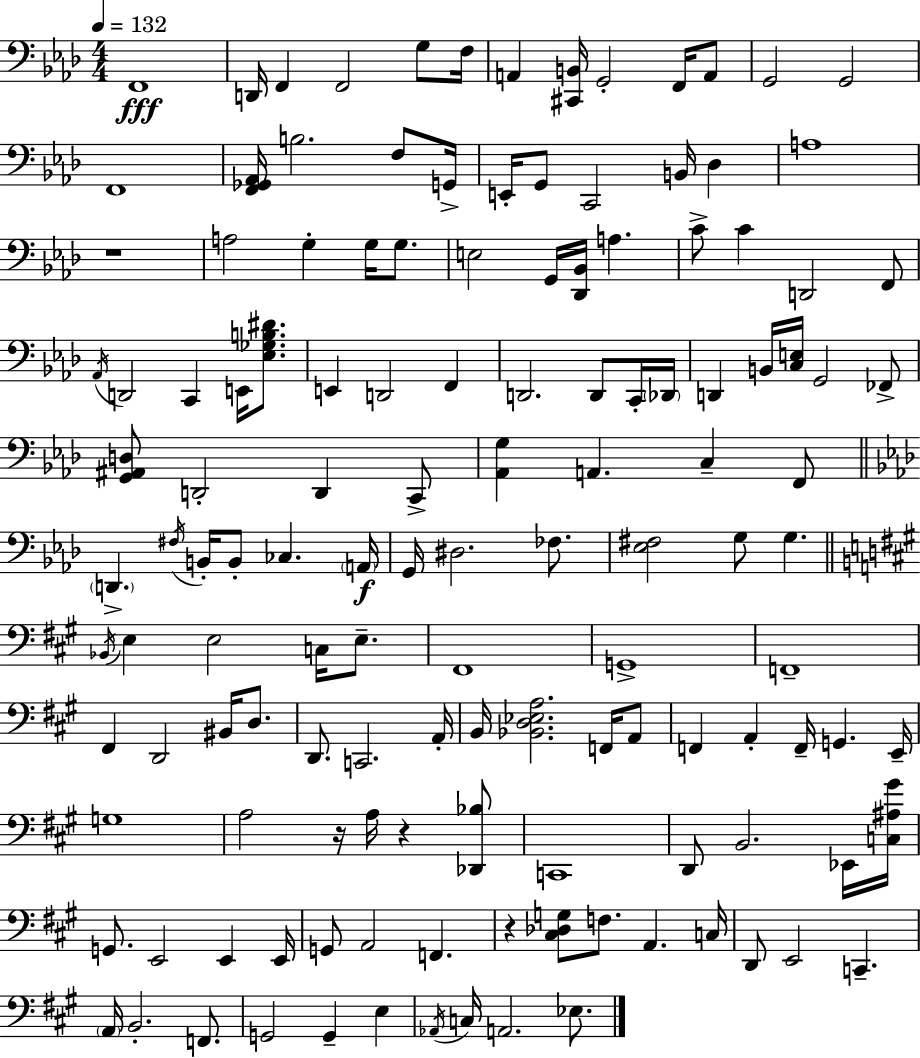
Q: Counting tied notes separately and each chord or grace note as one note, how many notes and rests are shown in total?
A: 134